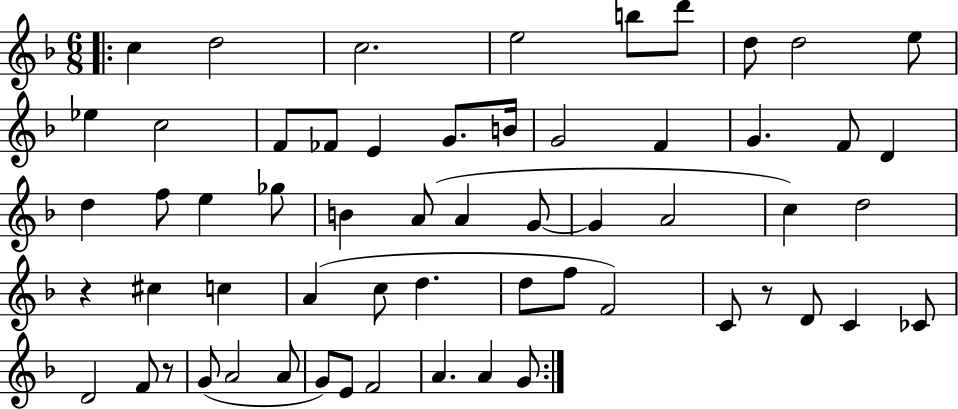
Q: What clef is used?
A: treble